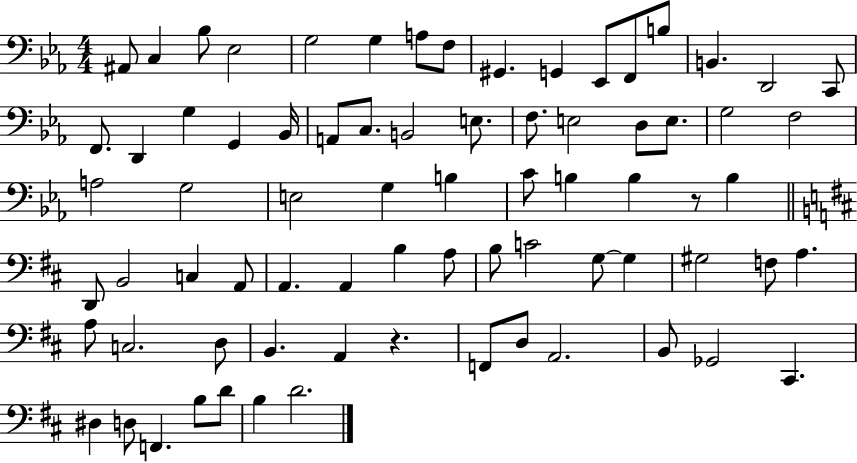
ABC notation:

X:1
T:
M:4/4
L:1/8
K:Eb clef=bass
^A,, C,2 B, E,4 | G,4 G,2 =A, F, | ^G,,3 =G,,2 E,, F,, =B, | =B,,3 D,,4 C,, |
F,,3/2 D,,2 G,2 G,,2 B,,/2 | =A,, C,3/2 =B,,4 =E,3/2 | F,3/2 =E,4 D, =E,3/2 | G,4 F,4 |
=A,4 G,4 | =E,4 G,2 =B,2 | C =B,2 =B,2 z =B,2 ||
K:D clef=bass
D,, B,,4 =C,2 A,, | A,,3 A,,2 B,2 A, | B, =C4 G,- G,2 | ^G,4 =F, A,3 |
A, =C,6 D, | B,,3 A,,2 z3 | =F,, D, A,,6 | B,, _G,,4 C,,3 |
^D,2 =D, =F,,3 B, =D | B,2 D6 |]